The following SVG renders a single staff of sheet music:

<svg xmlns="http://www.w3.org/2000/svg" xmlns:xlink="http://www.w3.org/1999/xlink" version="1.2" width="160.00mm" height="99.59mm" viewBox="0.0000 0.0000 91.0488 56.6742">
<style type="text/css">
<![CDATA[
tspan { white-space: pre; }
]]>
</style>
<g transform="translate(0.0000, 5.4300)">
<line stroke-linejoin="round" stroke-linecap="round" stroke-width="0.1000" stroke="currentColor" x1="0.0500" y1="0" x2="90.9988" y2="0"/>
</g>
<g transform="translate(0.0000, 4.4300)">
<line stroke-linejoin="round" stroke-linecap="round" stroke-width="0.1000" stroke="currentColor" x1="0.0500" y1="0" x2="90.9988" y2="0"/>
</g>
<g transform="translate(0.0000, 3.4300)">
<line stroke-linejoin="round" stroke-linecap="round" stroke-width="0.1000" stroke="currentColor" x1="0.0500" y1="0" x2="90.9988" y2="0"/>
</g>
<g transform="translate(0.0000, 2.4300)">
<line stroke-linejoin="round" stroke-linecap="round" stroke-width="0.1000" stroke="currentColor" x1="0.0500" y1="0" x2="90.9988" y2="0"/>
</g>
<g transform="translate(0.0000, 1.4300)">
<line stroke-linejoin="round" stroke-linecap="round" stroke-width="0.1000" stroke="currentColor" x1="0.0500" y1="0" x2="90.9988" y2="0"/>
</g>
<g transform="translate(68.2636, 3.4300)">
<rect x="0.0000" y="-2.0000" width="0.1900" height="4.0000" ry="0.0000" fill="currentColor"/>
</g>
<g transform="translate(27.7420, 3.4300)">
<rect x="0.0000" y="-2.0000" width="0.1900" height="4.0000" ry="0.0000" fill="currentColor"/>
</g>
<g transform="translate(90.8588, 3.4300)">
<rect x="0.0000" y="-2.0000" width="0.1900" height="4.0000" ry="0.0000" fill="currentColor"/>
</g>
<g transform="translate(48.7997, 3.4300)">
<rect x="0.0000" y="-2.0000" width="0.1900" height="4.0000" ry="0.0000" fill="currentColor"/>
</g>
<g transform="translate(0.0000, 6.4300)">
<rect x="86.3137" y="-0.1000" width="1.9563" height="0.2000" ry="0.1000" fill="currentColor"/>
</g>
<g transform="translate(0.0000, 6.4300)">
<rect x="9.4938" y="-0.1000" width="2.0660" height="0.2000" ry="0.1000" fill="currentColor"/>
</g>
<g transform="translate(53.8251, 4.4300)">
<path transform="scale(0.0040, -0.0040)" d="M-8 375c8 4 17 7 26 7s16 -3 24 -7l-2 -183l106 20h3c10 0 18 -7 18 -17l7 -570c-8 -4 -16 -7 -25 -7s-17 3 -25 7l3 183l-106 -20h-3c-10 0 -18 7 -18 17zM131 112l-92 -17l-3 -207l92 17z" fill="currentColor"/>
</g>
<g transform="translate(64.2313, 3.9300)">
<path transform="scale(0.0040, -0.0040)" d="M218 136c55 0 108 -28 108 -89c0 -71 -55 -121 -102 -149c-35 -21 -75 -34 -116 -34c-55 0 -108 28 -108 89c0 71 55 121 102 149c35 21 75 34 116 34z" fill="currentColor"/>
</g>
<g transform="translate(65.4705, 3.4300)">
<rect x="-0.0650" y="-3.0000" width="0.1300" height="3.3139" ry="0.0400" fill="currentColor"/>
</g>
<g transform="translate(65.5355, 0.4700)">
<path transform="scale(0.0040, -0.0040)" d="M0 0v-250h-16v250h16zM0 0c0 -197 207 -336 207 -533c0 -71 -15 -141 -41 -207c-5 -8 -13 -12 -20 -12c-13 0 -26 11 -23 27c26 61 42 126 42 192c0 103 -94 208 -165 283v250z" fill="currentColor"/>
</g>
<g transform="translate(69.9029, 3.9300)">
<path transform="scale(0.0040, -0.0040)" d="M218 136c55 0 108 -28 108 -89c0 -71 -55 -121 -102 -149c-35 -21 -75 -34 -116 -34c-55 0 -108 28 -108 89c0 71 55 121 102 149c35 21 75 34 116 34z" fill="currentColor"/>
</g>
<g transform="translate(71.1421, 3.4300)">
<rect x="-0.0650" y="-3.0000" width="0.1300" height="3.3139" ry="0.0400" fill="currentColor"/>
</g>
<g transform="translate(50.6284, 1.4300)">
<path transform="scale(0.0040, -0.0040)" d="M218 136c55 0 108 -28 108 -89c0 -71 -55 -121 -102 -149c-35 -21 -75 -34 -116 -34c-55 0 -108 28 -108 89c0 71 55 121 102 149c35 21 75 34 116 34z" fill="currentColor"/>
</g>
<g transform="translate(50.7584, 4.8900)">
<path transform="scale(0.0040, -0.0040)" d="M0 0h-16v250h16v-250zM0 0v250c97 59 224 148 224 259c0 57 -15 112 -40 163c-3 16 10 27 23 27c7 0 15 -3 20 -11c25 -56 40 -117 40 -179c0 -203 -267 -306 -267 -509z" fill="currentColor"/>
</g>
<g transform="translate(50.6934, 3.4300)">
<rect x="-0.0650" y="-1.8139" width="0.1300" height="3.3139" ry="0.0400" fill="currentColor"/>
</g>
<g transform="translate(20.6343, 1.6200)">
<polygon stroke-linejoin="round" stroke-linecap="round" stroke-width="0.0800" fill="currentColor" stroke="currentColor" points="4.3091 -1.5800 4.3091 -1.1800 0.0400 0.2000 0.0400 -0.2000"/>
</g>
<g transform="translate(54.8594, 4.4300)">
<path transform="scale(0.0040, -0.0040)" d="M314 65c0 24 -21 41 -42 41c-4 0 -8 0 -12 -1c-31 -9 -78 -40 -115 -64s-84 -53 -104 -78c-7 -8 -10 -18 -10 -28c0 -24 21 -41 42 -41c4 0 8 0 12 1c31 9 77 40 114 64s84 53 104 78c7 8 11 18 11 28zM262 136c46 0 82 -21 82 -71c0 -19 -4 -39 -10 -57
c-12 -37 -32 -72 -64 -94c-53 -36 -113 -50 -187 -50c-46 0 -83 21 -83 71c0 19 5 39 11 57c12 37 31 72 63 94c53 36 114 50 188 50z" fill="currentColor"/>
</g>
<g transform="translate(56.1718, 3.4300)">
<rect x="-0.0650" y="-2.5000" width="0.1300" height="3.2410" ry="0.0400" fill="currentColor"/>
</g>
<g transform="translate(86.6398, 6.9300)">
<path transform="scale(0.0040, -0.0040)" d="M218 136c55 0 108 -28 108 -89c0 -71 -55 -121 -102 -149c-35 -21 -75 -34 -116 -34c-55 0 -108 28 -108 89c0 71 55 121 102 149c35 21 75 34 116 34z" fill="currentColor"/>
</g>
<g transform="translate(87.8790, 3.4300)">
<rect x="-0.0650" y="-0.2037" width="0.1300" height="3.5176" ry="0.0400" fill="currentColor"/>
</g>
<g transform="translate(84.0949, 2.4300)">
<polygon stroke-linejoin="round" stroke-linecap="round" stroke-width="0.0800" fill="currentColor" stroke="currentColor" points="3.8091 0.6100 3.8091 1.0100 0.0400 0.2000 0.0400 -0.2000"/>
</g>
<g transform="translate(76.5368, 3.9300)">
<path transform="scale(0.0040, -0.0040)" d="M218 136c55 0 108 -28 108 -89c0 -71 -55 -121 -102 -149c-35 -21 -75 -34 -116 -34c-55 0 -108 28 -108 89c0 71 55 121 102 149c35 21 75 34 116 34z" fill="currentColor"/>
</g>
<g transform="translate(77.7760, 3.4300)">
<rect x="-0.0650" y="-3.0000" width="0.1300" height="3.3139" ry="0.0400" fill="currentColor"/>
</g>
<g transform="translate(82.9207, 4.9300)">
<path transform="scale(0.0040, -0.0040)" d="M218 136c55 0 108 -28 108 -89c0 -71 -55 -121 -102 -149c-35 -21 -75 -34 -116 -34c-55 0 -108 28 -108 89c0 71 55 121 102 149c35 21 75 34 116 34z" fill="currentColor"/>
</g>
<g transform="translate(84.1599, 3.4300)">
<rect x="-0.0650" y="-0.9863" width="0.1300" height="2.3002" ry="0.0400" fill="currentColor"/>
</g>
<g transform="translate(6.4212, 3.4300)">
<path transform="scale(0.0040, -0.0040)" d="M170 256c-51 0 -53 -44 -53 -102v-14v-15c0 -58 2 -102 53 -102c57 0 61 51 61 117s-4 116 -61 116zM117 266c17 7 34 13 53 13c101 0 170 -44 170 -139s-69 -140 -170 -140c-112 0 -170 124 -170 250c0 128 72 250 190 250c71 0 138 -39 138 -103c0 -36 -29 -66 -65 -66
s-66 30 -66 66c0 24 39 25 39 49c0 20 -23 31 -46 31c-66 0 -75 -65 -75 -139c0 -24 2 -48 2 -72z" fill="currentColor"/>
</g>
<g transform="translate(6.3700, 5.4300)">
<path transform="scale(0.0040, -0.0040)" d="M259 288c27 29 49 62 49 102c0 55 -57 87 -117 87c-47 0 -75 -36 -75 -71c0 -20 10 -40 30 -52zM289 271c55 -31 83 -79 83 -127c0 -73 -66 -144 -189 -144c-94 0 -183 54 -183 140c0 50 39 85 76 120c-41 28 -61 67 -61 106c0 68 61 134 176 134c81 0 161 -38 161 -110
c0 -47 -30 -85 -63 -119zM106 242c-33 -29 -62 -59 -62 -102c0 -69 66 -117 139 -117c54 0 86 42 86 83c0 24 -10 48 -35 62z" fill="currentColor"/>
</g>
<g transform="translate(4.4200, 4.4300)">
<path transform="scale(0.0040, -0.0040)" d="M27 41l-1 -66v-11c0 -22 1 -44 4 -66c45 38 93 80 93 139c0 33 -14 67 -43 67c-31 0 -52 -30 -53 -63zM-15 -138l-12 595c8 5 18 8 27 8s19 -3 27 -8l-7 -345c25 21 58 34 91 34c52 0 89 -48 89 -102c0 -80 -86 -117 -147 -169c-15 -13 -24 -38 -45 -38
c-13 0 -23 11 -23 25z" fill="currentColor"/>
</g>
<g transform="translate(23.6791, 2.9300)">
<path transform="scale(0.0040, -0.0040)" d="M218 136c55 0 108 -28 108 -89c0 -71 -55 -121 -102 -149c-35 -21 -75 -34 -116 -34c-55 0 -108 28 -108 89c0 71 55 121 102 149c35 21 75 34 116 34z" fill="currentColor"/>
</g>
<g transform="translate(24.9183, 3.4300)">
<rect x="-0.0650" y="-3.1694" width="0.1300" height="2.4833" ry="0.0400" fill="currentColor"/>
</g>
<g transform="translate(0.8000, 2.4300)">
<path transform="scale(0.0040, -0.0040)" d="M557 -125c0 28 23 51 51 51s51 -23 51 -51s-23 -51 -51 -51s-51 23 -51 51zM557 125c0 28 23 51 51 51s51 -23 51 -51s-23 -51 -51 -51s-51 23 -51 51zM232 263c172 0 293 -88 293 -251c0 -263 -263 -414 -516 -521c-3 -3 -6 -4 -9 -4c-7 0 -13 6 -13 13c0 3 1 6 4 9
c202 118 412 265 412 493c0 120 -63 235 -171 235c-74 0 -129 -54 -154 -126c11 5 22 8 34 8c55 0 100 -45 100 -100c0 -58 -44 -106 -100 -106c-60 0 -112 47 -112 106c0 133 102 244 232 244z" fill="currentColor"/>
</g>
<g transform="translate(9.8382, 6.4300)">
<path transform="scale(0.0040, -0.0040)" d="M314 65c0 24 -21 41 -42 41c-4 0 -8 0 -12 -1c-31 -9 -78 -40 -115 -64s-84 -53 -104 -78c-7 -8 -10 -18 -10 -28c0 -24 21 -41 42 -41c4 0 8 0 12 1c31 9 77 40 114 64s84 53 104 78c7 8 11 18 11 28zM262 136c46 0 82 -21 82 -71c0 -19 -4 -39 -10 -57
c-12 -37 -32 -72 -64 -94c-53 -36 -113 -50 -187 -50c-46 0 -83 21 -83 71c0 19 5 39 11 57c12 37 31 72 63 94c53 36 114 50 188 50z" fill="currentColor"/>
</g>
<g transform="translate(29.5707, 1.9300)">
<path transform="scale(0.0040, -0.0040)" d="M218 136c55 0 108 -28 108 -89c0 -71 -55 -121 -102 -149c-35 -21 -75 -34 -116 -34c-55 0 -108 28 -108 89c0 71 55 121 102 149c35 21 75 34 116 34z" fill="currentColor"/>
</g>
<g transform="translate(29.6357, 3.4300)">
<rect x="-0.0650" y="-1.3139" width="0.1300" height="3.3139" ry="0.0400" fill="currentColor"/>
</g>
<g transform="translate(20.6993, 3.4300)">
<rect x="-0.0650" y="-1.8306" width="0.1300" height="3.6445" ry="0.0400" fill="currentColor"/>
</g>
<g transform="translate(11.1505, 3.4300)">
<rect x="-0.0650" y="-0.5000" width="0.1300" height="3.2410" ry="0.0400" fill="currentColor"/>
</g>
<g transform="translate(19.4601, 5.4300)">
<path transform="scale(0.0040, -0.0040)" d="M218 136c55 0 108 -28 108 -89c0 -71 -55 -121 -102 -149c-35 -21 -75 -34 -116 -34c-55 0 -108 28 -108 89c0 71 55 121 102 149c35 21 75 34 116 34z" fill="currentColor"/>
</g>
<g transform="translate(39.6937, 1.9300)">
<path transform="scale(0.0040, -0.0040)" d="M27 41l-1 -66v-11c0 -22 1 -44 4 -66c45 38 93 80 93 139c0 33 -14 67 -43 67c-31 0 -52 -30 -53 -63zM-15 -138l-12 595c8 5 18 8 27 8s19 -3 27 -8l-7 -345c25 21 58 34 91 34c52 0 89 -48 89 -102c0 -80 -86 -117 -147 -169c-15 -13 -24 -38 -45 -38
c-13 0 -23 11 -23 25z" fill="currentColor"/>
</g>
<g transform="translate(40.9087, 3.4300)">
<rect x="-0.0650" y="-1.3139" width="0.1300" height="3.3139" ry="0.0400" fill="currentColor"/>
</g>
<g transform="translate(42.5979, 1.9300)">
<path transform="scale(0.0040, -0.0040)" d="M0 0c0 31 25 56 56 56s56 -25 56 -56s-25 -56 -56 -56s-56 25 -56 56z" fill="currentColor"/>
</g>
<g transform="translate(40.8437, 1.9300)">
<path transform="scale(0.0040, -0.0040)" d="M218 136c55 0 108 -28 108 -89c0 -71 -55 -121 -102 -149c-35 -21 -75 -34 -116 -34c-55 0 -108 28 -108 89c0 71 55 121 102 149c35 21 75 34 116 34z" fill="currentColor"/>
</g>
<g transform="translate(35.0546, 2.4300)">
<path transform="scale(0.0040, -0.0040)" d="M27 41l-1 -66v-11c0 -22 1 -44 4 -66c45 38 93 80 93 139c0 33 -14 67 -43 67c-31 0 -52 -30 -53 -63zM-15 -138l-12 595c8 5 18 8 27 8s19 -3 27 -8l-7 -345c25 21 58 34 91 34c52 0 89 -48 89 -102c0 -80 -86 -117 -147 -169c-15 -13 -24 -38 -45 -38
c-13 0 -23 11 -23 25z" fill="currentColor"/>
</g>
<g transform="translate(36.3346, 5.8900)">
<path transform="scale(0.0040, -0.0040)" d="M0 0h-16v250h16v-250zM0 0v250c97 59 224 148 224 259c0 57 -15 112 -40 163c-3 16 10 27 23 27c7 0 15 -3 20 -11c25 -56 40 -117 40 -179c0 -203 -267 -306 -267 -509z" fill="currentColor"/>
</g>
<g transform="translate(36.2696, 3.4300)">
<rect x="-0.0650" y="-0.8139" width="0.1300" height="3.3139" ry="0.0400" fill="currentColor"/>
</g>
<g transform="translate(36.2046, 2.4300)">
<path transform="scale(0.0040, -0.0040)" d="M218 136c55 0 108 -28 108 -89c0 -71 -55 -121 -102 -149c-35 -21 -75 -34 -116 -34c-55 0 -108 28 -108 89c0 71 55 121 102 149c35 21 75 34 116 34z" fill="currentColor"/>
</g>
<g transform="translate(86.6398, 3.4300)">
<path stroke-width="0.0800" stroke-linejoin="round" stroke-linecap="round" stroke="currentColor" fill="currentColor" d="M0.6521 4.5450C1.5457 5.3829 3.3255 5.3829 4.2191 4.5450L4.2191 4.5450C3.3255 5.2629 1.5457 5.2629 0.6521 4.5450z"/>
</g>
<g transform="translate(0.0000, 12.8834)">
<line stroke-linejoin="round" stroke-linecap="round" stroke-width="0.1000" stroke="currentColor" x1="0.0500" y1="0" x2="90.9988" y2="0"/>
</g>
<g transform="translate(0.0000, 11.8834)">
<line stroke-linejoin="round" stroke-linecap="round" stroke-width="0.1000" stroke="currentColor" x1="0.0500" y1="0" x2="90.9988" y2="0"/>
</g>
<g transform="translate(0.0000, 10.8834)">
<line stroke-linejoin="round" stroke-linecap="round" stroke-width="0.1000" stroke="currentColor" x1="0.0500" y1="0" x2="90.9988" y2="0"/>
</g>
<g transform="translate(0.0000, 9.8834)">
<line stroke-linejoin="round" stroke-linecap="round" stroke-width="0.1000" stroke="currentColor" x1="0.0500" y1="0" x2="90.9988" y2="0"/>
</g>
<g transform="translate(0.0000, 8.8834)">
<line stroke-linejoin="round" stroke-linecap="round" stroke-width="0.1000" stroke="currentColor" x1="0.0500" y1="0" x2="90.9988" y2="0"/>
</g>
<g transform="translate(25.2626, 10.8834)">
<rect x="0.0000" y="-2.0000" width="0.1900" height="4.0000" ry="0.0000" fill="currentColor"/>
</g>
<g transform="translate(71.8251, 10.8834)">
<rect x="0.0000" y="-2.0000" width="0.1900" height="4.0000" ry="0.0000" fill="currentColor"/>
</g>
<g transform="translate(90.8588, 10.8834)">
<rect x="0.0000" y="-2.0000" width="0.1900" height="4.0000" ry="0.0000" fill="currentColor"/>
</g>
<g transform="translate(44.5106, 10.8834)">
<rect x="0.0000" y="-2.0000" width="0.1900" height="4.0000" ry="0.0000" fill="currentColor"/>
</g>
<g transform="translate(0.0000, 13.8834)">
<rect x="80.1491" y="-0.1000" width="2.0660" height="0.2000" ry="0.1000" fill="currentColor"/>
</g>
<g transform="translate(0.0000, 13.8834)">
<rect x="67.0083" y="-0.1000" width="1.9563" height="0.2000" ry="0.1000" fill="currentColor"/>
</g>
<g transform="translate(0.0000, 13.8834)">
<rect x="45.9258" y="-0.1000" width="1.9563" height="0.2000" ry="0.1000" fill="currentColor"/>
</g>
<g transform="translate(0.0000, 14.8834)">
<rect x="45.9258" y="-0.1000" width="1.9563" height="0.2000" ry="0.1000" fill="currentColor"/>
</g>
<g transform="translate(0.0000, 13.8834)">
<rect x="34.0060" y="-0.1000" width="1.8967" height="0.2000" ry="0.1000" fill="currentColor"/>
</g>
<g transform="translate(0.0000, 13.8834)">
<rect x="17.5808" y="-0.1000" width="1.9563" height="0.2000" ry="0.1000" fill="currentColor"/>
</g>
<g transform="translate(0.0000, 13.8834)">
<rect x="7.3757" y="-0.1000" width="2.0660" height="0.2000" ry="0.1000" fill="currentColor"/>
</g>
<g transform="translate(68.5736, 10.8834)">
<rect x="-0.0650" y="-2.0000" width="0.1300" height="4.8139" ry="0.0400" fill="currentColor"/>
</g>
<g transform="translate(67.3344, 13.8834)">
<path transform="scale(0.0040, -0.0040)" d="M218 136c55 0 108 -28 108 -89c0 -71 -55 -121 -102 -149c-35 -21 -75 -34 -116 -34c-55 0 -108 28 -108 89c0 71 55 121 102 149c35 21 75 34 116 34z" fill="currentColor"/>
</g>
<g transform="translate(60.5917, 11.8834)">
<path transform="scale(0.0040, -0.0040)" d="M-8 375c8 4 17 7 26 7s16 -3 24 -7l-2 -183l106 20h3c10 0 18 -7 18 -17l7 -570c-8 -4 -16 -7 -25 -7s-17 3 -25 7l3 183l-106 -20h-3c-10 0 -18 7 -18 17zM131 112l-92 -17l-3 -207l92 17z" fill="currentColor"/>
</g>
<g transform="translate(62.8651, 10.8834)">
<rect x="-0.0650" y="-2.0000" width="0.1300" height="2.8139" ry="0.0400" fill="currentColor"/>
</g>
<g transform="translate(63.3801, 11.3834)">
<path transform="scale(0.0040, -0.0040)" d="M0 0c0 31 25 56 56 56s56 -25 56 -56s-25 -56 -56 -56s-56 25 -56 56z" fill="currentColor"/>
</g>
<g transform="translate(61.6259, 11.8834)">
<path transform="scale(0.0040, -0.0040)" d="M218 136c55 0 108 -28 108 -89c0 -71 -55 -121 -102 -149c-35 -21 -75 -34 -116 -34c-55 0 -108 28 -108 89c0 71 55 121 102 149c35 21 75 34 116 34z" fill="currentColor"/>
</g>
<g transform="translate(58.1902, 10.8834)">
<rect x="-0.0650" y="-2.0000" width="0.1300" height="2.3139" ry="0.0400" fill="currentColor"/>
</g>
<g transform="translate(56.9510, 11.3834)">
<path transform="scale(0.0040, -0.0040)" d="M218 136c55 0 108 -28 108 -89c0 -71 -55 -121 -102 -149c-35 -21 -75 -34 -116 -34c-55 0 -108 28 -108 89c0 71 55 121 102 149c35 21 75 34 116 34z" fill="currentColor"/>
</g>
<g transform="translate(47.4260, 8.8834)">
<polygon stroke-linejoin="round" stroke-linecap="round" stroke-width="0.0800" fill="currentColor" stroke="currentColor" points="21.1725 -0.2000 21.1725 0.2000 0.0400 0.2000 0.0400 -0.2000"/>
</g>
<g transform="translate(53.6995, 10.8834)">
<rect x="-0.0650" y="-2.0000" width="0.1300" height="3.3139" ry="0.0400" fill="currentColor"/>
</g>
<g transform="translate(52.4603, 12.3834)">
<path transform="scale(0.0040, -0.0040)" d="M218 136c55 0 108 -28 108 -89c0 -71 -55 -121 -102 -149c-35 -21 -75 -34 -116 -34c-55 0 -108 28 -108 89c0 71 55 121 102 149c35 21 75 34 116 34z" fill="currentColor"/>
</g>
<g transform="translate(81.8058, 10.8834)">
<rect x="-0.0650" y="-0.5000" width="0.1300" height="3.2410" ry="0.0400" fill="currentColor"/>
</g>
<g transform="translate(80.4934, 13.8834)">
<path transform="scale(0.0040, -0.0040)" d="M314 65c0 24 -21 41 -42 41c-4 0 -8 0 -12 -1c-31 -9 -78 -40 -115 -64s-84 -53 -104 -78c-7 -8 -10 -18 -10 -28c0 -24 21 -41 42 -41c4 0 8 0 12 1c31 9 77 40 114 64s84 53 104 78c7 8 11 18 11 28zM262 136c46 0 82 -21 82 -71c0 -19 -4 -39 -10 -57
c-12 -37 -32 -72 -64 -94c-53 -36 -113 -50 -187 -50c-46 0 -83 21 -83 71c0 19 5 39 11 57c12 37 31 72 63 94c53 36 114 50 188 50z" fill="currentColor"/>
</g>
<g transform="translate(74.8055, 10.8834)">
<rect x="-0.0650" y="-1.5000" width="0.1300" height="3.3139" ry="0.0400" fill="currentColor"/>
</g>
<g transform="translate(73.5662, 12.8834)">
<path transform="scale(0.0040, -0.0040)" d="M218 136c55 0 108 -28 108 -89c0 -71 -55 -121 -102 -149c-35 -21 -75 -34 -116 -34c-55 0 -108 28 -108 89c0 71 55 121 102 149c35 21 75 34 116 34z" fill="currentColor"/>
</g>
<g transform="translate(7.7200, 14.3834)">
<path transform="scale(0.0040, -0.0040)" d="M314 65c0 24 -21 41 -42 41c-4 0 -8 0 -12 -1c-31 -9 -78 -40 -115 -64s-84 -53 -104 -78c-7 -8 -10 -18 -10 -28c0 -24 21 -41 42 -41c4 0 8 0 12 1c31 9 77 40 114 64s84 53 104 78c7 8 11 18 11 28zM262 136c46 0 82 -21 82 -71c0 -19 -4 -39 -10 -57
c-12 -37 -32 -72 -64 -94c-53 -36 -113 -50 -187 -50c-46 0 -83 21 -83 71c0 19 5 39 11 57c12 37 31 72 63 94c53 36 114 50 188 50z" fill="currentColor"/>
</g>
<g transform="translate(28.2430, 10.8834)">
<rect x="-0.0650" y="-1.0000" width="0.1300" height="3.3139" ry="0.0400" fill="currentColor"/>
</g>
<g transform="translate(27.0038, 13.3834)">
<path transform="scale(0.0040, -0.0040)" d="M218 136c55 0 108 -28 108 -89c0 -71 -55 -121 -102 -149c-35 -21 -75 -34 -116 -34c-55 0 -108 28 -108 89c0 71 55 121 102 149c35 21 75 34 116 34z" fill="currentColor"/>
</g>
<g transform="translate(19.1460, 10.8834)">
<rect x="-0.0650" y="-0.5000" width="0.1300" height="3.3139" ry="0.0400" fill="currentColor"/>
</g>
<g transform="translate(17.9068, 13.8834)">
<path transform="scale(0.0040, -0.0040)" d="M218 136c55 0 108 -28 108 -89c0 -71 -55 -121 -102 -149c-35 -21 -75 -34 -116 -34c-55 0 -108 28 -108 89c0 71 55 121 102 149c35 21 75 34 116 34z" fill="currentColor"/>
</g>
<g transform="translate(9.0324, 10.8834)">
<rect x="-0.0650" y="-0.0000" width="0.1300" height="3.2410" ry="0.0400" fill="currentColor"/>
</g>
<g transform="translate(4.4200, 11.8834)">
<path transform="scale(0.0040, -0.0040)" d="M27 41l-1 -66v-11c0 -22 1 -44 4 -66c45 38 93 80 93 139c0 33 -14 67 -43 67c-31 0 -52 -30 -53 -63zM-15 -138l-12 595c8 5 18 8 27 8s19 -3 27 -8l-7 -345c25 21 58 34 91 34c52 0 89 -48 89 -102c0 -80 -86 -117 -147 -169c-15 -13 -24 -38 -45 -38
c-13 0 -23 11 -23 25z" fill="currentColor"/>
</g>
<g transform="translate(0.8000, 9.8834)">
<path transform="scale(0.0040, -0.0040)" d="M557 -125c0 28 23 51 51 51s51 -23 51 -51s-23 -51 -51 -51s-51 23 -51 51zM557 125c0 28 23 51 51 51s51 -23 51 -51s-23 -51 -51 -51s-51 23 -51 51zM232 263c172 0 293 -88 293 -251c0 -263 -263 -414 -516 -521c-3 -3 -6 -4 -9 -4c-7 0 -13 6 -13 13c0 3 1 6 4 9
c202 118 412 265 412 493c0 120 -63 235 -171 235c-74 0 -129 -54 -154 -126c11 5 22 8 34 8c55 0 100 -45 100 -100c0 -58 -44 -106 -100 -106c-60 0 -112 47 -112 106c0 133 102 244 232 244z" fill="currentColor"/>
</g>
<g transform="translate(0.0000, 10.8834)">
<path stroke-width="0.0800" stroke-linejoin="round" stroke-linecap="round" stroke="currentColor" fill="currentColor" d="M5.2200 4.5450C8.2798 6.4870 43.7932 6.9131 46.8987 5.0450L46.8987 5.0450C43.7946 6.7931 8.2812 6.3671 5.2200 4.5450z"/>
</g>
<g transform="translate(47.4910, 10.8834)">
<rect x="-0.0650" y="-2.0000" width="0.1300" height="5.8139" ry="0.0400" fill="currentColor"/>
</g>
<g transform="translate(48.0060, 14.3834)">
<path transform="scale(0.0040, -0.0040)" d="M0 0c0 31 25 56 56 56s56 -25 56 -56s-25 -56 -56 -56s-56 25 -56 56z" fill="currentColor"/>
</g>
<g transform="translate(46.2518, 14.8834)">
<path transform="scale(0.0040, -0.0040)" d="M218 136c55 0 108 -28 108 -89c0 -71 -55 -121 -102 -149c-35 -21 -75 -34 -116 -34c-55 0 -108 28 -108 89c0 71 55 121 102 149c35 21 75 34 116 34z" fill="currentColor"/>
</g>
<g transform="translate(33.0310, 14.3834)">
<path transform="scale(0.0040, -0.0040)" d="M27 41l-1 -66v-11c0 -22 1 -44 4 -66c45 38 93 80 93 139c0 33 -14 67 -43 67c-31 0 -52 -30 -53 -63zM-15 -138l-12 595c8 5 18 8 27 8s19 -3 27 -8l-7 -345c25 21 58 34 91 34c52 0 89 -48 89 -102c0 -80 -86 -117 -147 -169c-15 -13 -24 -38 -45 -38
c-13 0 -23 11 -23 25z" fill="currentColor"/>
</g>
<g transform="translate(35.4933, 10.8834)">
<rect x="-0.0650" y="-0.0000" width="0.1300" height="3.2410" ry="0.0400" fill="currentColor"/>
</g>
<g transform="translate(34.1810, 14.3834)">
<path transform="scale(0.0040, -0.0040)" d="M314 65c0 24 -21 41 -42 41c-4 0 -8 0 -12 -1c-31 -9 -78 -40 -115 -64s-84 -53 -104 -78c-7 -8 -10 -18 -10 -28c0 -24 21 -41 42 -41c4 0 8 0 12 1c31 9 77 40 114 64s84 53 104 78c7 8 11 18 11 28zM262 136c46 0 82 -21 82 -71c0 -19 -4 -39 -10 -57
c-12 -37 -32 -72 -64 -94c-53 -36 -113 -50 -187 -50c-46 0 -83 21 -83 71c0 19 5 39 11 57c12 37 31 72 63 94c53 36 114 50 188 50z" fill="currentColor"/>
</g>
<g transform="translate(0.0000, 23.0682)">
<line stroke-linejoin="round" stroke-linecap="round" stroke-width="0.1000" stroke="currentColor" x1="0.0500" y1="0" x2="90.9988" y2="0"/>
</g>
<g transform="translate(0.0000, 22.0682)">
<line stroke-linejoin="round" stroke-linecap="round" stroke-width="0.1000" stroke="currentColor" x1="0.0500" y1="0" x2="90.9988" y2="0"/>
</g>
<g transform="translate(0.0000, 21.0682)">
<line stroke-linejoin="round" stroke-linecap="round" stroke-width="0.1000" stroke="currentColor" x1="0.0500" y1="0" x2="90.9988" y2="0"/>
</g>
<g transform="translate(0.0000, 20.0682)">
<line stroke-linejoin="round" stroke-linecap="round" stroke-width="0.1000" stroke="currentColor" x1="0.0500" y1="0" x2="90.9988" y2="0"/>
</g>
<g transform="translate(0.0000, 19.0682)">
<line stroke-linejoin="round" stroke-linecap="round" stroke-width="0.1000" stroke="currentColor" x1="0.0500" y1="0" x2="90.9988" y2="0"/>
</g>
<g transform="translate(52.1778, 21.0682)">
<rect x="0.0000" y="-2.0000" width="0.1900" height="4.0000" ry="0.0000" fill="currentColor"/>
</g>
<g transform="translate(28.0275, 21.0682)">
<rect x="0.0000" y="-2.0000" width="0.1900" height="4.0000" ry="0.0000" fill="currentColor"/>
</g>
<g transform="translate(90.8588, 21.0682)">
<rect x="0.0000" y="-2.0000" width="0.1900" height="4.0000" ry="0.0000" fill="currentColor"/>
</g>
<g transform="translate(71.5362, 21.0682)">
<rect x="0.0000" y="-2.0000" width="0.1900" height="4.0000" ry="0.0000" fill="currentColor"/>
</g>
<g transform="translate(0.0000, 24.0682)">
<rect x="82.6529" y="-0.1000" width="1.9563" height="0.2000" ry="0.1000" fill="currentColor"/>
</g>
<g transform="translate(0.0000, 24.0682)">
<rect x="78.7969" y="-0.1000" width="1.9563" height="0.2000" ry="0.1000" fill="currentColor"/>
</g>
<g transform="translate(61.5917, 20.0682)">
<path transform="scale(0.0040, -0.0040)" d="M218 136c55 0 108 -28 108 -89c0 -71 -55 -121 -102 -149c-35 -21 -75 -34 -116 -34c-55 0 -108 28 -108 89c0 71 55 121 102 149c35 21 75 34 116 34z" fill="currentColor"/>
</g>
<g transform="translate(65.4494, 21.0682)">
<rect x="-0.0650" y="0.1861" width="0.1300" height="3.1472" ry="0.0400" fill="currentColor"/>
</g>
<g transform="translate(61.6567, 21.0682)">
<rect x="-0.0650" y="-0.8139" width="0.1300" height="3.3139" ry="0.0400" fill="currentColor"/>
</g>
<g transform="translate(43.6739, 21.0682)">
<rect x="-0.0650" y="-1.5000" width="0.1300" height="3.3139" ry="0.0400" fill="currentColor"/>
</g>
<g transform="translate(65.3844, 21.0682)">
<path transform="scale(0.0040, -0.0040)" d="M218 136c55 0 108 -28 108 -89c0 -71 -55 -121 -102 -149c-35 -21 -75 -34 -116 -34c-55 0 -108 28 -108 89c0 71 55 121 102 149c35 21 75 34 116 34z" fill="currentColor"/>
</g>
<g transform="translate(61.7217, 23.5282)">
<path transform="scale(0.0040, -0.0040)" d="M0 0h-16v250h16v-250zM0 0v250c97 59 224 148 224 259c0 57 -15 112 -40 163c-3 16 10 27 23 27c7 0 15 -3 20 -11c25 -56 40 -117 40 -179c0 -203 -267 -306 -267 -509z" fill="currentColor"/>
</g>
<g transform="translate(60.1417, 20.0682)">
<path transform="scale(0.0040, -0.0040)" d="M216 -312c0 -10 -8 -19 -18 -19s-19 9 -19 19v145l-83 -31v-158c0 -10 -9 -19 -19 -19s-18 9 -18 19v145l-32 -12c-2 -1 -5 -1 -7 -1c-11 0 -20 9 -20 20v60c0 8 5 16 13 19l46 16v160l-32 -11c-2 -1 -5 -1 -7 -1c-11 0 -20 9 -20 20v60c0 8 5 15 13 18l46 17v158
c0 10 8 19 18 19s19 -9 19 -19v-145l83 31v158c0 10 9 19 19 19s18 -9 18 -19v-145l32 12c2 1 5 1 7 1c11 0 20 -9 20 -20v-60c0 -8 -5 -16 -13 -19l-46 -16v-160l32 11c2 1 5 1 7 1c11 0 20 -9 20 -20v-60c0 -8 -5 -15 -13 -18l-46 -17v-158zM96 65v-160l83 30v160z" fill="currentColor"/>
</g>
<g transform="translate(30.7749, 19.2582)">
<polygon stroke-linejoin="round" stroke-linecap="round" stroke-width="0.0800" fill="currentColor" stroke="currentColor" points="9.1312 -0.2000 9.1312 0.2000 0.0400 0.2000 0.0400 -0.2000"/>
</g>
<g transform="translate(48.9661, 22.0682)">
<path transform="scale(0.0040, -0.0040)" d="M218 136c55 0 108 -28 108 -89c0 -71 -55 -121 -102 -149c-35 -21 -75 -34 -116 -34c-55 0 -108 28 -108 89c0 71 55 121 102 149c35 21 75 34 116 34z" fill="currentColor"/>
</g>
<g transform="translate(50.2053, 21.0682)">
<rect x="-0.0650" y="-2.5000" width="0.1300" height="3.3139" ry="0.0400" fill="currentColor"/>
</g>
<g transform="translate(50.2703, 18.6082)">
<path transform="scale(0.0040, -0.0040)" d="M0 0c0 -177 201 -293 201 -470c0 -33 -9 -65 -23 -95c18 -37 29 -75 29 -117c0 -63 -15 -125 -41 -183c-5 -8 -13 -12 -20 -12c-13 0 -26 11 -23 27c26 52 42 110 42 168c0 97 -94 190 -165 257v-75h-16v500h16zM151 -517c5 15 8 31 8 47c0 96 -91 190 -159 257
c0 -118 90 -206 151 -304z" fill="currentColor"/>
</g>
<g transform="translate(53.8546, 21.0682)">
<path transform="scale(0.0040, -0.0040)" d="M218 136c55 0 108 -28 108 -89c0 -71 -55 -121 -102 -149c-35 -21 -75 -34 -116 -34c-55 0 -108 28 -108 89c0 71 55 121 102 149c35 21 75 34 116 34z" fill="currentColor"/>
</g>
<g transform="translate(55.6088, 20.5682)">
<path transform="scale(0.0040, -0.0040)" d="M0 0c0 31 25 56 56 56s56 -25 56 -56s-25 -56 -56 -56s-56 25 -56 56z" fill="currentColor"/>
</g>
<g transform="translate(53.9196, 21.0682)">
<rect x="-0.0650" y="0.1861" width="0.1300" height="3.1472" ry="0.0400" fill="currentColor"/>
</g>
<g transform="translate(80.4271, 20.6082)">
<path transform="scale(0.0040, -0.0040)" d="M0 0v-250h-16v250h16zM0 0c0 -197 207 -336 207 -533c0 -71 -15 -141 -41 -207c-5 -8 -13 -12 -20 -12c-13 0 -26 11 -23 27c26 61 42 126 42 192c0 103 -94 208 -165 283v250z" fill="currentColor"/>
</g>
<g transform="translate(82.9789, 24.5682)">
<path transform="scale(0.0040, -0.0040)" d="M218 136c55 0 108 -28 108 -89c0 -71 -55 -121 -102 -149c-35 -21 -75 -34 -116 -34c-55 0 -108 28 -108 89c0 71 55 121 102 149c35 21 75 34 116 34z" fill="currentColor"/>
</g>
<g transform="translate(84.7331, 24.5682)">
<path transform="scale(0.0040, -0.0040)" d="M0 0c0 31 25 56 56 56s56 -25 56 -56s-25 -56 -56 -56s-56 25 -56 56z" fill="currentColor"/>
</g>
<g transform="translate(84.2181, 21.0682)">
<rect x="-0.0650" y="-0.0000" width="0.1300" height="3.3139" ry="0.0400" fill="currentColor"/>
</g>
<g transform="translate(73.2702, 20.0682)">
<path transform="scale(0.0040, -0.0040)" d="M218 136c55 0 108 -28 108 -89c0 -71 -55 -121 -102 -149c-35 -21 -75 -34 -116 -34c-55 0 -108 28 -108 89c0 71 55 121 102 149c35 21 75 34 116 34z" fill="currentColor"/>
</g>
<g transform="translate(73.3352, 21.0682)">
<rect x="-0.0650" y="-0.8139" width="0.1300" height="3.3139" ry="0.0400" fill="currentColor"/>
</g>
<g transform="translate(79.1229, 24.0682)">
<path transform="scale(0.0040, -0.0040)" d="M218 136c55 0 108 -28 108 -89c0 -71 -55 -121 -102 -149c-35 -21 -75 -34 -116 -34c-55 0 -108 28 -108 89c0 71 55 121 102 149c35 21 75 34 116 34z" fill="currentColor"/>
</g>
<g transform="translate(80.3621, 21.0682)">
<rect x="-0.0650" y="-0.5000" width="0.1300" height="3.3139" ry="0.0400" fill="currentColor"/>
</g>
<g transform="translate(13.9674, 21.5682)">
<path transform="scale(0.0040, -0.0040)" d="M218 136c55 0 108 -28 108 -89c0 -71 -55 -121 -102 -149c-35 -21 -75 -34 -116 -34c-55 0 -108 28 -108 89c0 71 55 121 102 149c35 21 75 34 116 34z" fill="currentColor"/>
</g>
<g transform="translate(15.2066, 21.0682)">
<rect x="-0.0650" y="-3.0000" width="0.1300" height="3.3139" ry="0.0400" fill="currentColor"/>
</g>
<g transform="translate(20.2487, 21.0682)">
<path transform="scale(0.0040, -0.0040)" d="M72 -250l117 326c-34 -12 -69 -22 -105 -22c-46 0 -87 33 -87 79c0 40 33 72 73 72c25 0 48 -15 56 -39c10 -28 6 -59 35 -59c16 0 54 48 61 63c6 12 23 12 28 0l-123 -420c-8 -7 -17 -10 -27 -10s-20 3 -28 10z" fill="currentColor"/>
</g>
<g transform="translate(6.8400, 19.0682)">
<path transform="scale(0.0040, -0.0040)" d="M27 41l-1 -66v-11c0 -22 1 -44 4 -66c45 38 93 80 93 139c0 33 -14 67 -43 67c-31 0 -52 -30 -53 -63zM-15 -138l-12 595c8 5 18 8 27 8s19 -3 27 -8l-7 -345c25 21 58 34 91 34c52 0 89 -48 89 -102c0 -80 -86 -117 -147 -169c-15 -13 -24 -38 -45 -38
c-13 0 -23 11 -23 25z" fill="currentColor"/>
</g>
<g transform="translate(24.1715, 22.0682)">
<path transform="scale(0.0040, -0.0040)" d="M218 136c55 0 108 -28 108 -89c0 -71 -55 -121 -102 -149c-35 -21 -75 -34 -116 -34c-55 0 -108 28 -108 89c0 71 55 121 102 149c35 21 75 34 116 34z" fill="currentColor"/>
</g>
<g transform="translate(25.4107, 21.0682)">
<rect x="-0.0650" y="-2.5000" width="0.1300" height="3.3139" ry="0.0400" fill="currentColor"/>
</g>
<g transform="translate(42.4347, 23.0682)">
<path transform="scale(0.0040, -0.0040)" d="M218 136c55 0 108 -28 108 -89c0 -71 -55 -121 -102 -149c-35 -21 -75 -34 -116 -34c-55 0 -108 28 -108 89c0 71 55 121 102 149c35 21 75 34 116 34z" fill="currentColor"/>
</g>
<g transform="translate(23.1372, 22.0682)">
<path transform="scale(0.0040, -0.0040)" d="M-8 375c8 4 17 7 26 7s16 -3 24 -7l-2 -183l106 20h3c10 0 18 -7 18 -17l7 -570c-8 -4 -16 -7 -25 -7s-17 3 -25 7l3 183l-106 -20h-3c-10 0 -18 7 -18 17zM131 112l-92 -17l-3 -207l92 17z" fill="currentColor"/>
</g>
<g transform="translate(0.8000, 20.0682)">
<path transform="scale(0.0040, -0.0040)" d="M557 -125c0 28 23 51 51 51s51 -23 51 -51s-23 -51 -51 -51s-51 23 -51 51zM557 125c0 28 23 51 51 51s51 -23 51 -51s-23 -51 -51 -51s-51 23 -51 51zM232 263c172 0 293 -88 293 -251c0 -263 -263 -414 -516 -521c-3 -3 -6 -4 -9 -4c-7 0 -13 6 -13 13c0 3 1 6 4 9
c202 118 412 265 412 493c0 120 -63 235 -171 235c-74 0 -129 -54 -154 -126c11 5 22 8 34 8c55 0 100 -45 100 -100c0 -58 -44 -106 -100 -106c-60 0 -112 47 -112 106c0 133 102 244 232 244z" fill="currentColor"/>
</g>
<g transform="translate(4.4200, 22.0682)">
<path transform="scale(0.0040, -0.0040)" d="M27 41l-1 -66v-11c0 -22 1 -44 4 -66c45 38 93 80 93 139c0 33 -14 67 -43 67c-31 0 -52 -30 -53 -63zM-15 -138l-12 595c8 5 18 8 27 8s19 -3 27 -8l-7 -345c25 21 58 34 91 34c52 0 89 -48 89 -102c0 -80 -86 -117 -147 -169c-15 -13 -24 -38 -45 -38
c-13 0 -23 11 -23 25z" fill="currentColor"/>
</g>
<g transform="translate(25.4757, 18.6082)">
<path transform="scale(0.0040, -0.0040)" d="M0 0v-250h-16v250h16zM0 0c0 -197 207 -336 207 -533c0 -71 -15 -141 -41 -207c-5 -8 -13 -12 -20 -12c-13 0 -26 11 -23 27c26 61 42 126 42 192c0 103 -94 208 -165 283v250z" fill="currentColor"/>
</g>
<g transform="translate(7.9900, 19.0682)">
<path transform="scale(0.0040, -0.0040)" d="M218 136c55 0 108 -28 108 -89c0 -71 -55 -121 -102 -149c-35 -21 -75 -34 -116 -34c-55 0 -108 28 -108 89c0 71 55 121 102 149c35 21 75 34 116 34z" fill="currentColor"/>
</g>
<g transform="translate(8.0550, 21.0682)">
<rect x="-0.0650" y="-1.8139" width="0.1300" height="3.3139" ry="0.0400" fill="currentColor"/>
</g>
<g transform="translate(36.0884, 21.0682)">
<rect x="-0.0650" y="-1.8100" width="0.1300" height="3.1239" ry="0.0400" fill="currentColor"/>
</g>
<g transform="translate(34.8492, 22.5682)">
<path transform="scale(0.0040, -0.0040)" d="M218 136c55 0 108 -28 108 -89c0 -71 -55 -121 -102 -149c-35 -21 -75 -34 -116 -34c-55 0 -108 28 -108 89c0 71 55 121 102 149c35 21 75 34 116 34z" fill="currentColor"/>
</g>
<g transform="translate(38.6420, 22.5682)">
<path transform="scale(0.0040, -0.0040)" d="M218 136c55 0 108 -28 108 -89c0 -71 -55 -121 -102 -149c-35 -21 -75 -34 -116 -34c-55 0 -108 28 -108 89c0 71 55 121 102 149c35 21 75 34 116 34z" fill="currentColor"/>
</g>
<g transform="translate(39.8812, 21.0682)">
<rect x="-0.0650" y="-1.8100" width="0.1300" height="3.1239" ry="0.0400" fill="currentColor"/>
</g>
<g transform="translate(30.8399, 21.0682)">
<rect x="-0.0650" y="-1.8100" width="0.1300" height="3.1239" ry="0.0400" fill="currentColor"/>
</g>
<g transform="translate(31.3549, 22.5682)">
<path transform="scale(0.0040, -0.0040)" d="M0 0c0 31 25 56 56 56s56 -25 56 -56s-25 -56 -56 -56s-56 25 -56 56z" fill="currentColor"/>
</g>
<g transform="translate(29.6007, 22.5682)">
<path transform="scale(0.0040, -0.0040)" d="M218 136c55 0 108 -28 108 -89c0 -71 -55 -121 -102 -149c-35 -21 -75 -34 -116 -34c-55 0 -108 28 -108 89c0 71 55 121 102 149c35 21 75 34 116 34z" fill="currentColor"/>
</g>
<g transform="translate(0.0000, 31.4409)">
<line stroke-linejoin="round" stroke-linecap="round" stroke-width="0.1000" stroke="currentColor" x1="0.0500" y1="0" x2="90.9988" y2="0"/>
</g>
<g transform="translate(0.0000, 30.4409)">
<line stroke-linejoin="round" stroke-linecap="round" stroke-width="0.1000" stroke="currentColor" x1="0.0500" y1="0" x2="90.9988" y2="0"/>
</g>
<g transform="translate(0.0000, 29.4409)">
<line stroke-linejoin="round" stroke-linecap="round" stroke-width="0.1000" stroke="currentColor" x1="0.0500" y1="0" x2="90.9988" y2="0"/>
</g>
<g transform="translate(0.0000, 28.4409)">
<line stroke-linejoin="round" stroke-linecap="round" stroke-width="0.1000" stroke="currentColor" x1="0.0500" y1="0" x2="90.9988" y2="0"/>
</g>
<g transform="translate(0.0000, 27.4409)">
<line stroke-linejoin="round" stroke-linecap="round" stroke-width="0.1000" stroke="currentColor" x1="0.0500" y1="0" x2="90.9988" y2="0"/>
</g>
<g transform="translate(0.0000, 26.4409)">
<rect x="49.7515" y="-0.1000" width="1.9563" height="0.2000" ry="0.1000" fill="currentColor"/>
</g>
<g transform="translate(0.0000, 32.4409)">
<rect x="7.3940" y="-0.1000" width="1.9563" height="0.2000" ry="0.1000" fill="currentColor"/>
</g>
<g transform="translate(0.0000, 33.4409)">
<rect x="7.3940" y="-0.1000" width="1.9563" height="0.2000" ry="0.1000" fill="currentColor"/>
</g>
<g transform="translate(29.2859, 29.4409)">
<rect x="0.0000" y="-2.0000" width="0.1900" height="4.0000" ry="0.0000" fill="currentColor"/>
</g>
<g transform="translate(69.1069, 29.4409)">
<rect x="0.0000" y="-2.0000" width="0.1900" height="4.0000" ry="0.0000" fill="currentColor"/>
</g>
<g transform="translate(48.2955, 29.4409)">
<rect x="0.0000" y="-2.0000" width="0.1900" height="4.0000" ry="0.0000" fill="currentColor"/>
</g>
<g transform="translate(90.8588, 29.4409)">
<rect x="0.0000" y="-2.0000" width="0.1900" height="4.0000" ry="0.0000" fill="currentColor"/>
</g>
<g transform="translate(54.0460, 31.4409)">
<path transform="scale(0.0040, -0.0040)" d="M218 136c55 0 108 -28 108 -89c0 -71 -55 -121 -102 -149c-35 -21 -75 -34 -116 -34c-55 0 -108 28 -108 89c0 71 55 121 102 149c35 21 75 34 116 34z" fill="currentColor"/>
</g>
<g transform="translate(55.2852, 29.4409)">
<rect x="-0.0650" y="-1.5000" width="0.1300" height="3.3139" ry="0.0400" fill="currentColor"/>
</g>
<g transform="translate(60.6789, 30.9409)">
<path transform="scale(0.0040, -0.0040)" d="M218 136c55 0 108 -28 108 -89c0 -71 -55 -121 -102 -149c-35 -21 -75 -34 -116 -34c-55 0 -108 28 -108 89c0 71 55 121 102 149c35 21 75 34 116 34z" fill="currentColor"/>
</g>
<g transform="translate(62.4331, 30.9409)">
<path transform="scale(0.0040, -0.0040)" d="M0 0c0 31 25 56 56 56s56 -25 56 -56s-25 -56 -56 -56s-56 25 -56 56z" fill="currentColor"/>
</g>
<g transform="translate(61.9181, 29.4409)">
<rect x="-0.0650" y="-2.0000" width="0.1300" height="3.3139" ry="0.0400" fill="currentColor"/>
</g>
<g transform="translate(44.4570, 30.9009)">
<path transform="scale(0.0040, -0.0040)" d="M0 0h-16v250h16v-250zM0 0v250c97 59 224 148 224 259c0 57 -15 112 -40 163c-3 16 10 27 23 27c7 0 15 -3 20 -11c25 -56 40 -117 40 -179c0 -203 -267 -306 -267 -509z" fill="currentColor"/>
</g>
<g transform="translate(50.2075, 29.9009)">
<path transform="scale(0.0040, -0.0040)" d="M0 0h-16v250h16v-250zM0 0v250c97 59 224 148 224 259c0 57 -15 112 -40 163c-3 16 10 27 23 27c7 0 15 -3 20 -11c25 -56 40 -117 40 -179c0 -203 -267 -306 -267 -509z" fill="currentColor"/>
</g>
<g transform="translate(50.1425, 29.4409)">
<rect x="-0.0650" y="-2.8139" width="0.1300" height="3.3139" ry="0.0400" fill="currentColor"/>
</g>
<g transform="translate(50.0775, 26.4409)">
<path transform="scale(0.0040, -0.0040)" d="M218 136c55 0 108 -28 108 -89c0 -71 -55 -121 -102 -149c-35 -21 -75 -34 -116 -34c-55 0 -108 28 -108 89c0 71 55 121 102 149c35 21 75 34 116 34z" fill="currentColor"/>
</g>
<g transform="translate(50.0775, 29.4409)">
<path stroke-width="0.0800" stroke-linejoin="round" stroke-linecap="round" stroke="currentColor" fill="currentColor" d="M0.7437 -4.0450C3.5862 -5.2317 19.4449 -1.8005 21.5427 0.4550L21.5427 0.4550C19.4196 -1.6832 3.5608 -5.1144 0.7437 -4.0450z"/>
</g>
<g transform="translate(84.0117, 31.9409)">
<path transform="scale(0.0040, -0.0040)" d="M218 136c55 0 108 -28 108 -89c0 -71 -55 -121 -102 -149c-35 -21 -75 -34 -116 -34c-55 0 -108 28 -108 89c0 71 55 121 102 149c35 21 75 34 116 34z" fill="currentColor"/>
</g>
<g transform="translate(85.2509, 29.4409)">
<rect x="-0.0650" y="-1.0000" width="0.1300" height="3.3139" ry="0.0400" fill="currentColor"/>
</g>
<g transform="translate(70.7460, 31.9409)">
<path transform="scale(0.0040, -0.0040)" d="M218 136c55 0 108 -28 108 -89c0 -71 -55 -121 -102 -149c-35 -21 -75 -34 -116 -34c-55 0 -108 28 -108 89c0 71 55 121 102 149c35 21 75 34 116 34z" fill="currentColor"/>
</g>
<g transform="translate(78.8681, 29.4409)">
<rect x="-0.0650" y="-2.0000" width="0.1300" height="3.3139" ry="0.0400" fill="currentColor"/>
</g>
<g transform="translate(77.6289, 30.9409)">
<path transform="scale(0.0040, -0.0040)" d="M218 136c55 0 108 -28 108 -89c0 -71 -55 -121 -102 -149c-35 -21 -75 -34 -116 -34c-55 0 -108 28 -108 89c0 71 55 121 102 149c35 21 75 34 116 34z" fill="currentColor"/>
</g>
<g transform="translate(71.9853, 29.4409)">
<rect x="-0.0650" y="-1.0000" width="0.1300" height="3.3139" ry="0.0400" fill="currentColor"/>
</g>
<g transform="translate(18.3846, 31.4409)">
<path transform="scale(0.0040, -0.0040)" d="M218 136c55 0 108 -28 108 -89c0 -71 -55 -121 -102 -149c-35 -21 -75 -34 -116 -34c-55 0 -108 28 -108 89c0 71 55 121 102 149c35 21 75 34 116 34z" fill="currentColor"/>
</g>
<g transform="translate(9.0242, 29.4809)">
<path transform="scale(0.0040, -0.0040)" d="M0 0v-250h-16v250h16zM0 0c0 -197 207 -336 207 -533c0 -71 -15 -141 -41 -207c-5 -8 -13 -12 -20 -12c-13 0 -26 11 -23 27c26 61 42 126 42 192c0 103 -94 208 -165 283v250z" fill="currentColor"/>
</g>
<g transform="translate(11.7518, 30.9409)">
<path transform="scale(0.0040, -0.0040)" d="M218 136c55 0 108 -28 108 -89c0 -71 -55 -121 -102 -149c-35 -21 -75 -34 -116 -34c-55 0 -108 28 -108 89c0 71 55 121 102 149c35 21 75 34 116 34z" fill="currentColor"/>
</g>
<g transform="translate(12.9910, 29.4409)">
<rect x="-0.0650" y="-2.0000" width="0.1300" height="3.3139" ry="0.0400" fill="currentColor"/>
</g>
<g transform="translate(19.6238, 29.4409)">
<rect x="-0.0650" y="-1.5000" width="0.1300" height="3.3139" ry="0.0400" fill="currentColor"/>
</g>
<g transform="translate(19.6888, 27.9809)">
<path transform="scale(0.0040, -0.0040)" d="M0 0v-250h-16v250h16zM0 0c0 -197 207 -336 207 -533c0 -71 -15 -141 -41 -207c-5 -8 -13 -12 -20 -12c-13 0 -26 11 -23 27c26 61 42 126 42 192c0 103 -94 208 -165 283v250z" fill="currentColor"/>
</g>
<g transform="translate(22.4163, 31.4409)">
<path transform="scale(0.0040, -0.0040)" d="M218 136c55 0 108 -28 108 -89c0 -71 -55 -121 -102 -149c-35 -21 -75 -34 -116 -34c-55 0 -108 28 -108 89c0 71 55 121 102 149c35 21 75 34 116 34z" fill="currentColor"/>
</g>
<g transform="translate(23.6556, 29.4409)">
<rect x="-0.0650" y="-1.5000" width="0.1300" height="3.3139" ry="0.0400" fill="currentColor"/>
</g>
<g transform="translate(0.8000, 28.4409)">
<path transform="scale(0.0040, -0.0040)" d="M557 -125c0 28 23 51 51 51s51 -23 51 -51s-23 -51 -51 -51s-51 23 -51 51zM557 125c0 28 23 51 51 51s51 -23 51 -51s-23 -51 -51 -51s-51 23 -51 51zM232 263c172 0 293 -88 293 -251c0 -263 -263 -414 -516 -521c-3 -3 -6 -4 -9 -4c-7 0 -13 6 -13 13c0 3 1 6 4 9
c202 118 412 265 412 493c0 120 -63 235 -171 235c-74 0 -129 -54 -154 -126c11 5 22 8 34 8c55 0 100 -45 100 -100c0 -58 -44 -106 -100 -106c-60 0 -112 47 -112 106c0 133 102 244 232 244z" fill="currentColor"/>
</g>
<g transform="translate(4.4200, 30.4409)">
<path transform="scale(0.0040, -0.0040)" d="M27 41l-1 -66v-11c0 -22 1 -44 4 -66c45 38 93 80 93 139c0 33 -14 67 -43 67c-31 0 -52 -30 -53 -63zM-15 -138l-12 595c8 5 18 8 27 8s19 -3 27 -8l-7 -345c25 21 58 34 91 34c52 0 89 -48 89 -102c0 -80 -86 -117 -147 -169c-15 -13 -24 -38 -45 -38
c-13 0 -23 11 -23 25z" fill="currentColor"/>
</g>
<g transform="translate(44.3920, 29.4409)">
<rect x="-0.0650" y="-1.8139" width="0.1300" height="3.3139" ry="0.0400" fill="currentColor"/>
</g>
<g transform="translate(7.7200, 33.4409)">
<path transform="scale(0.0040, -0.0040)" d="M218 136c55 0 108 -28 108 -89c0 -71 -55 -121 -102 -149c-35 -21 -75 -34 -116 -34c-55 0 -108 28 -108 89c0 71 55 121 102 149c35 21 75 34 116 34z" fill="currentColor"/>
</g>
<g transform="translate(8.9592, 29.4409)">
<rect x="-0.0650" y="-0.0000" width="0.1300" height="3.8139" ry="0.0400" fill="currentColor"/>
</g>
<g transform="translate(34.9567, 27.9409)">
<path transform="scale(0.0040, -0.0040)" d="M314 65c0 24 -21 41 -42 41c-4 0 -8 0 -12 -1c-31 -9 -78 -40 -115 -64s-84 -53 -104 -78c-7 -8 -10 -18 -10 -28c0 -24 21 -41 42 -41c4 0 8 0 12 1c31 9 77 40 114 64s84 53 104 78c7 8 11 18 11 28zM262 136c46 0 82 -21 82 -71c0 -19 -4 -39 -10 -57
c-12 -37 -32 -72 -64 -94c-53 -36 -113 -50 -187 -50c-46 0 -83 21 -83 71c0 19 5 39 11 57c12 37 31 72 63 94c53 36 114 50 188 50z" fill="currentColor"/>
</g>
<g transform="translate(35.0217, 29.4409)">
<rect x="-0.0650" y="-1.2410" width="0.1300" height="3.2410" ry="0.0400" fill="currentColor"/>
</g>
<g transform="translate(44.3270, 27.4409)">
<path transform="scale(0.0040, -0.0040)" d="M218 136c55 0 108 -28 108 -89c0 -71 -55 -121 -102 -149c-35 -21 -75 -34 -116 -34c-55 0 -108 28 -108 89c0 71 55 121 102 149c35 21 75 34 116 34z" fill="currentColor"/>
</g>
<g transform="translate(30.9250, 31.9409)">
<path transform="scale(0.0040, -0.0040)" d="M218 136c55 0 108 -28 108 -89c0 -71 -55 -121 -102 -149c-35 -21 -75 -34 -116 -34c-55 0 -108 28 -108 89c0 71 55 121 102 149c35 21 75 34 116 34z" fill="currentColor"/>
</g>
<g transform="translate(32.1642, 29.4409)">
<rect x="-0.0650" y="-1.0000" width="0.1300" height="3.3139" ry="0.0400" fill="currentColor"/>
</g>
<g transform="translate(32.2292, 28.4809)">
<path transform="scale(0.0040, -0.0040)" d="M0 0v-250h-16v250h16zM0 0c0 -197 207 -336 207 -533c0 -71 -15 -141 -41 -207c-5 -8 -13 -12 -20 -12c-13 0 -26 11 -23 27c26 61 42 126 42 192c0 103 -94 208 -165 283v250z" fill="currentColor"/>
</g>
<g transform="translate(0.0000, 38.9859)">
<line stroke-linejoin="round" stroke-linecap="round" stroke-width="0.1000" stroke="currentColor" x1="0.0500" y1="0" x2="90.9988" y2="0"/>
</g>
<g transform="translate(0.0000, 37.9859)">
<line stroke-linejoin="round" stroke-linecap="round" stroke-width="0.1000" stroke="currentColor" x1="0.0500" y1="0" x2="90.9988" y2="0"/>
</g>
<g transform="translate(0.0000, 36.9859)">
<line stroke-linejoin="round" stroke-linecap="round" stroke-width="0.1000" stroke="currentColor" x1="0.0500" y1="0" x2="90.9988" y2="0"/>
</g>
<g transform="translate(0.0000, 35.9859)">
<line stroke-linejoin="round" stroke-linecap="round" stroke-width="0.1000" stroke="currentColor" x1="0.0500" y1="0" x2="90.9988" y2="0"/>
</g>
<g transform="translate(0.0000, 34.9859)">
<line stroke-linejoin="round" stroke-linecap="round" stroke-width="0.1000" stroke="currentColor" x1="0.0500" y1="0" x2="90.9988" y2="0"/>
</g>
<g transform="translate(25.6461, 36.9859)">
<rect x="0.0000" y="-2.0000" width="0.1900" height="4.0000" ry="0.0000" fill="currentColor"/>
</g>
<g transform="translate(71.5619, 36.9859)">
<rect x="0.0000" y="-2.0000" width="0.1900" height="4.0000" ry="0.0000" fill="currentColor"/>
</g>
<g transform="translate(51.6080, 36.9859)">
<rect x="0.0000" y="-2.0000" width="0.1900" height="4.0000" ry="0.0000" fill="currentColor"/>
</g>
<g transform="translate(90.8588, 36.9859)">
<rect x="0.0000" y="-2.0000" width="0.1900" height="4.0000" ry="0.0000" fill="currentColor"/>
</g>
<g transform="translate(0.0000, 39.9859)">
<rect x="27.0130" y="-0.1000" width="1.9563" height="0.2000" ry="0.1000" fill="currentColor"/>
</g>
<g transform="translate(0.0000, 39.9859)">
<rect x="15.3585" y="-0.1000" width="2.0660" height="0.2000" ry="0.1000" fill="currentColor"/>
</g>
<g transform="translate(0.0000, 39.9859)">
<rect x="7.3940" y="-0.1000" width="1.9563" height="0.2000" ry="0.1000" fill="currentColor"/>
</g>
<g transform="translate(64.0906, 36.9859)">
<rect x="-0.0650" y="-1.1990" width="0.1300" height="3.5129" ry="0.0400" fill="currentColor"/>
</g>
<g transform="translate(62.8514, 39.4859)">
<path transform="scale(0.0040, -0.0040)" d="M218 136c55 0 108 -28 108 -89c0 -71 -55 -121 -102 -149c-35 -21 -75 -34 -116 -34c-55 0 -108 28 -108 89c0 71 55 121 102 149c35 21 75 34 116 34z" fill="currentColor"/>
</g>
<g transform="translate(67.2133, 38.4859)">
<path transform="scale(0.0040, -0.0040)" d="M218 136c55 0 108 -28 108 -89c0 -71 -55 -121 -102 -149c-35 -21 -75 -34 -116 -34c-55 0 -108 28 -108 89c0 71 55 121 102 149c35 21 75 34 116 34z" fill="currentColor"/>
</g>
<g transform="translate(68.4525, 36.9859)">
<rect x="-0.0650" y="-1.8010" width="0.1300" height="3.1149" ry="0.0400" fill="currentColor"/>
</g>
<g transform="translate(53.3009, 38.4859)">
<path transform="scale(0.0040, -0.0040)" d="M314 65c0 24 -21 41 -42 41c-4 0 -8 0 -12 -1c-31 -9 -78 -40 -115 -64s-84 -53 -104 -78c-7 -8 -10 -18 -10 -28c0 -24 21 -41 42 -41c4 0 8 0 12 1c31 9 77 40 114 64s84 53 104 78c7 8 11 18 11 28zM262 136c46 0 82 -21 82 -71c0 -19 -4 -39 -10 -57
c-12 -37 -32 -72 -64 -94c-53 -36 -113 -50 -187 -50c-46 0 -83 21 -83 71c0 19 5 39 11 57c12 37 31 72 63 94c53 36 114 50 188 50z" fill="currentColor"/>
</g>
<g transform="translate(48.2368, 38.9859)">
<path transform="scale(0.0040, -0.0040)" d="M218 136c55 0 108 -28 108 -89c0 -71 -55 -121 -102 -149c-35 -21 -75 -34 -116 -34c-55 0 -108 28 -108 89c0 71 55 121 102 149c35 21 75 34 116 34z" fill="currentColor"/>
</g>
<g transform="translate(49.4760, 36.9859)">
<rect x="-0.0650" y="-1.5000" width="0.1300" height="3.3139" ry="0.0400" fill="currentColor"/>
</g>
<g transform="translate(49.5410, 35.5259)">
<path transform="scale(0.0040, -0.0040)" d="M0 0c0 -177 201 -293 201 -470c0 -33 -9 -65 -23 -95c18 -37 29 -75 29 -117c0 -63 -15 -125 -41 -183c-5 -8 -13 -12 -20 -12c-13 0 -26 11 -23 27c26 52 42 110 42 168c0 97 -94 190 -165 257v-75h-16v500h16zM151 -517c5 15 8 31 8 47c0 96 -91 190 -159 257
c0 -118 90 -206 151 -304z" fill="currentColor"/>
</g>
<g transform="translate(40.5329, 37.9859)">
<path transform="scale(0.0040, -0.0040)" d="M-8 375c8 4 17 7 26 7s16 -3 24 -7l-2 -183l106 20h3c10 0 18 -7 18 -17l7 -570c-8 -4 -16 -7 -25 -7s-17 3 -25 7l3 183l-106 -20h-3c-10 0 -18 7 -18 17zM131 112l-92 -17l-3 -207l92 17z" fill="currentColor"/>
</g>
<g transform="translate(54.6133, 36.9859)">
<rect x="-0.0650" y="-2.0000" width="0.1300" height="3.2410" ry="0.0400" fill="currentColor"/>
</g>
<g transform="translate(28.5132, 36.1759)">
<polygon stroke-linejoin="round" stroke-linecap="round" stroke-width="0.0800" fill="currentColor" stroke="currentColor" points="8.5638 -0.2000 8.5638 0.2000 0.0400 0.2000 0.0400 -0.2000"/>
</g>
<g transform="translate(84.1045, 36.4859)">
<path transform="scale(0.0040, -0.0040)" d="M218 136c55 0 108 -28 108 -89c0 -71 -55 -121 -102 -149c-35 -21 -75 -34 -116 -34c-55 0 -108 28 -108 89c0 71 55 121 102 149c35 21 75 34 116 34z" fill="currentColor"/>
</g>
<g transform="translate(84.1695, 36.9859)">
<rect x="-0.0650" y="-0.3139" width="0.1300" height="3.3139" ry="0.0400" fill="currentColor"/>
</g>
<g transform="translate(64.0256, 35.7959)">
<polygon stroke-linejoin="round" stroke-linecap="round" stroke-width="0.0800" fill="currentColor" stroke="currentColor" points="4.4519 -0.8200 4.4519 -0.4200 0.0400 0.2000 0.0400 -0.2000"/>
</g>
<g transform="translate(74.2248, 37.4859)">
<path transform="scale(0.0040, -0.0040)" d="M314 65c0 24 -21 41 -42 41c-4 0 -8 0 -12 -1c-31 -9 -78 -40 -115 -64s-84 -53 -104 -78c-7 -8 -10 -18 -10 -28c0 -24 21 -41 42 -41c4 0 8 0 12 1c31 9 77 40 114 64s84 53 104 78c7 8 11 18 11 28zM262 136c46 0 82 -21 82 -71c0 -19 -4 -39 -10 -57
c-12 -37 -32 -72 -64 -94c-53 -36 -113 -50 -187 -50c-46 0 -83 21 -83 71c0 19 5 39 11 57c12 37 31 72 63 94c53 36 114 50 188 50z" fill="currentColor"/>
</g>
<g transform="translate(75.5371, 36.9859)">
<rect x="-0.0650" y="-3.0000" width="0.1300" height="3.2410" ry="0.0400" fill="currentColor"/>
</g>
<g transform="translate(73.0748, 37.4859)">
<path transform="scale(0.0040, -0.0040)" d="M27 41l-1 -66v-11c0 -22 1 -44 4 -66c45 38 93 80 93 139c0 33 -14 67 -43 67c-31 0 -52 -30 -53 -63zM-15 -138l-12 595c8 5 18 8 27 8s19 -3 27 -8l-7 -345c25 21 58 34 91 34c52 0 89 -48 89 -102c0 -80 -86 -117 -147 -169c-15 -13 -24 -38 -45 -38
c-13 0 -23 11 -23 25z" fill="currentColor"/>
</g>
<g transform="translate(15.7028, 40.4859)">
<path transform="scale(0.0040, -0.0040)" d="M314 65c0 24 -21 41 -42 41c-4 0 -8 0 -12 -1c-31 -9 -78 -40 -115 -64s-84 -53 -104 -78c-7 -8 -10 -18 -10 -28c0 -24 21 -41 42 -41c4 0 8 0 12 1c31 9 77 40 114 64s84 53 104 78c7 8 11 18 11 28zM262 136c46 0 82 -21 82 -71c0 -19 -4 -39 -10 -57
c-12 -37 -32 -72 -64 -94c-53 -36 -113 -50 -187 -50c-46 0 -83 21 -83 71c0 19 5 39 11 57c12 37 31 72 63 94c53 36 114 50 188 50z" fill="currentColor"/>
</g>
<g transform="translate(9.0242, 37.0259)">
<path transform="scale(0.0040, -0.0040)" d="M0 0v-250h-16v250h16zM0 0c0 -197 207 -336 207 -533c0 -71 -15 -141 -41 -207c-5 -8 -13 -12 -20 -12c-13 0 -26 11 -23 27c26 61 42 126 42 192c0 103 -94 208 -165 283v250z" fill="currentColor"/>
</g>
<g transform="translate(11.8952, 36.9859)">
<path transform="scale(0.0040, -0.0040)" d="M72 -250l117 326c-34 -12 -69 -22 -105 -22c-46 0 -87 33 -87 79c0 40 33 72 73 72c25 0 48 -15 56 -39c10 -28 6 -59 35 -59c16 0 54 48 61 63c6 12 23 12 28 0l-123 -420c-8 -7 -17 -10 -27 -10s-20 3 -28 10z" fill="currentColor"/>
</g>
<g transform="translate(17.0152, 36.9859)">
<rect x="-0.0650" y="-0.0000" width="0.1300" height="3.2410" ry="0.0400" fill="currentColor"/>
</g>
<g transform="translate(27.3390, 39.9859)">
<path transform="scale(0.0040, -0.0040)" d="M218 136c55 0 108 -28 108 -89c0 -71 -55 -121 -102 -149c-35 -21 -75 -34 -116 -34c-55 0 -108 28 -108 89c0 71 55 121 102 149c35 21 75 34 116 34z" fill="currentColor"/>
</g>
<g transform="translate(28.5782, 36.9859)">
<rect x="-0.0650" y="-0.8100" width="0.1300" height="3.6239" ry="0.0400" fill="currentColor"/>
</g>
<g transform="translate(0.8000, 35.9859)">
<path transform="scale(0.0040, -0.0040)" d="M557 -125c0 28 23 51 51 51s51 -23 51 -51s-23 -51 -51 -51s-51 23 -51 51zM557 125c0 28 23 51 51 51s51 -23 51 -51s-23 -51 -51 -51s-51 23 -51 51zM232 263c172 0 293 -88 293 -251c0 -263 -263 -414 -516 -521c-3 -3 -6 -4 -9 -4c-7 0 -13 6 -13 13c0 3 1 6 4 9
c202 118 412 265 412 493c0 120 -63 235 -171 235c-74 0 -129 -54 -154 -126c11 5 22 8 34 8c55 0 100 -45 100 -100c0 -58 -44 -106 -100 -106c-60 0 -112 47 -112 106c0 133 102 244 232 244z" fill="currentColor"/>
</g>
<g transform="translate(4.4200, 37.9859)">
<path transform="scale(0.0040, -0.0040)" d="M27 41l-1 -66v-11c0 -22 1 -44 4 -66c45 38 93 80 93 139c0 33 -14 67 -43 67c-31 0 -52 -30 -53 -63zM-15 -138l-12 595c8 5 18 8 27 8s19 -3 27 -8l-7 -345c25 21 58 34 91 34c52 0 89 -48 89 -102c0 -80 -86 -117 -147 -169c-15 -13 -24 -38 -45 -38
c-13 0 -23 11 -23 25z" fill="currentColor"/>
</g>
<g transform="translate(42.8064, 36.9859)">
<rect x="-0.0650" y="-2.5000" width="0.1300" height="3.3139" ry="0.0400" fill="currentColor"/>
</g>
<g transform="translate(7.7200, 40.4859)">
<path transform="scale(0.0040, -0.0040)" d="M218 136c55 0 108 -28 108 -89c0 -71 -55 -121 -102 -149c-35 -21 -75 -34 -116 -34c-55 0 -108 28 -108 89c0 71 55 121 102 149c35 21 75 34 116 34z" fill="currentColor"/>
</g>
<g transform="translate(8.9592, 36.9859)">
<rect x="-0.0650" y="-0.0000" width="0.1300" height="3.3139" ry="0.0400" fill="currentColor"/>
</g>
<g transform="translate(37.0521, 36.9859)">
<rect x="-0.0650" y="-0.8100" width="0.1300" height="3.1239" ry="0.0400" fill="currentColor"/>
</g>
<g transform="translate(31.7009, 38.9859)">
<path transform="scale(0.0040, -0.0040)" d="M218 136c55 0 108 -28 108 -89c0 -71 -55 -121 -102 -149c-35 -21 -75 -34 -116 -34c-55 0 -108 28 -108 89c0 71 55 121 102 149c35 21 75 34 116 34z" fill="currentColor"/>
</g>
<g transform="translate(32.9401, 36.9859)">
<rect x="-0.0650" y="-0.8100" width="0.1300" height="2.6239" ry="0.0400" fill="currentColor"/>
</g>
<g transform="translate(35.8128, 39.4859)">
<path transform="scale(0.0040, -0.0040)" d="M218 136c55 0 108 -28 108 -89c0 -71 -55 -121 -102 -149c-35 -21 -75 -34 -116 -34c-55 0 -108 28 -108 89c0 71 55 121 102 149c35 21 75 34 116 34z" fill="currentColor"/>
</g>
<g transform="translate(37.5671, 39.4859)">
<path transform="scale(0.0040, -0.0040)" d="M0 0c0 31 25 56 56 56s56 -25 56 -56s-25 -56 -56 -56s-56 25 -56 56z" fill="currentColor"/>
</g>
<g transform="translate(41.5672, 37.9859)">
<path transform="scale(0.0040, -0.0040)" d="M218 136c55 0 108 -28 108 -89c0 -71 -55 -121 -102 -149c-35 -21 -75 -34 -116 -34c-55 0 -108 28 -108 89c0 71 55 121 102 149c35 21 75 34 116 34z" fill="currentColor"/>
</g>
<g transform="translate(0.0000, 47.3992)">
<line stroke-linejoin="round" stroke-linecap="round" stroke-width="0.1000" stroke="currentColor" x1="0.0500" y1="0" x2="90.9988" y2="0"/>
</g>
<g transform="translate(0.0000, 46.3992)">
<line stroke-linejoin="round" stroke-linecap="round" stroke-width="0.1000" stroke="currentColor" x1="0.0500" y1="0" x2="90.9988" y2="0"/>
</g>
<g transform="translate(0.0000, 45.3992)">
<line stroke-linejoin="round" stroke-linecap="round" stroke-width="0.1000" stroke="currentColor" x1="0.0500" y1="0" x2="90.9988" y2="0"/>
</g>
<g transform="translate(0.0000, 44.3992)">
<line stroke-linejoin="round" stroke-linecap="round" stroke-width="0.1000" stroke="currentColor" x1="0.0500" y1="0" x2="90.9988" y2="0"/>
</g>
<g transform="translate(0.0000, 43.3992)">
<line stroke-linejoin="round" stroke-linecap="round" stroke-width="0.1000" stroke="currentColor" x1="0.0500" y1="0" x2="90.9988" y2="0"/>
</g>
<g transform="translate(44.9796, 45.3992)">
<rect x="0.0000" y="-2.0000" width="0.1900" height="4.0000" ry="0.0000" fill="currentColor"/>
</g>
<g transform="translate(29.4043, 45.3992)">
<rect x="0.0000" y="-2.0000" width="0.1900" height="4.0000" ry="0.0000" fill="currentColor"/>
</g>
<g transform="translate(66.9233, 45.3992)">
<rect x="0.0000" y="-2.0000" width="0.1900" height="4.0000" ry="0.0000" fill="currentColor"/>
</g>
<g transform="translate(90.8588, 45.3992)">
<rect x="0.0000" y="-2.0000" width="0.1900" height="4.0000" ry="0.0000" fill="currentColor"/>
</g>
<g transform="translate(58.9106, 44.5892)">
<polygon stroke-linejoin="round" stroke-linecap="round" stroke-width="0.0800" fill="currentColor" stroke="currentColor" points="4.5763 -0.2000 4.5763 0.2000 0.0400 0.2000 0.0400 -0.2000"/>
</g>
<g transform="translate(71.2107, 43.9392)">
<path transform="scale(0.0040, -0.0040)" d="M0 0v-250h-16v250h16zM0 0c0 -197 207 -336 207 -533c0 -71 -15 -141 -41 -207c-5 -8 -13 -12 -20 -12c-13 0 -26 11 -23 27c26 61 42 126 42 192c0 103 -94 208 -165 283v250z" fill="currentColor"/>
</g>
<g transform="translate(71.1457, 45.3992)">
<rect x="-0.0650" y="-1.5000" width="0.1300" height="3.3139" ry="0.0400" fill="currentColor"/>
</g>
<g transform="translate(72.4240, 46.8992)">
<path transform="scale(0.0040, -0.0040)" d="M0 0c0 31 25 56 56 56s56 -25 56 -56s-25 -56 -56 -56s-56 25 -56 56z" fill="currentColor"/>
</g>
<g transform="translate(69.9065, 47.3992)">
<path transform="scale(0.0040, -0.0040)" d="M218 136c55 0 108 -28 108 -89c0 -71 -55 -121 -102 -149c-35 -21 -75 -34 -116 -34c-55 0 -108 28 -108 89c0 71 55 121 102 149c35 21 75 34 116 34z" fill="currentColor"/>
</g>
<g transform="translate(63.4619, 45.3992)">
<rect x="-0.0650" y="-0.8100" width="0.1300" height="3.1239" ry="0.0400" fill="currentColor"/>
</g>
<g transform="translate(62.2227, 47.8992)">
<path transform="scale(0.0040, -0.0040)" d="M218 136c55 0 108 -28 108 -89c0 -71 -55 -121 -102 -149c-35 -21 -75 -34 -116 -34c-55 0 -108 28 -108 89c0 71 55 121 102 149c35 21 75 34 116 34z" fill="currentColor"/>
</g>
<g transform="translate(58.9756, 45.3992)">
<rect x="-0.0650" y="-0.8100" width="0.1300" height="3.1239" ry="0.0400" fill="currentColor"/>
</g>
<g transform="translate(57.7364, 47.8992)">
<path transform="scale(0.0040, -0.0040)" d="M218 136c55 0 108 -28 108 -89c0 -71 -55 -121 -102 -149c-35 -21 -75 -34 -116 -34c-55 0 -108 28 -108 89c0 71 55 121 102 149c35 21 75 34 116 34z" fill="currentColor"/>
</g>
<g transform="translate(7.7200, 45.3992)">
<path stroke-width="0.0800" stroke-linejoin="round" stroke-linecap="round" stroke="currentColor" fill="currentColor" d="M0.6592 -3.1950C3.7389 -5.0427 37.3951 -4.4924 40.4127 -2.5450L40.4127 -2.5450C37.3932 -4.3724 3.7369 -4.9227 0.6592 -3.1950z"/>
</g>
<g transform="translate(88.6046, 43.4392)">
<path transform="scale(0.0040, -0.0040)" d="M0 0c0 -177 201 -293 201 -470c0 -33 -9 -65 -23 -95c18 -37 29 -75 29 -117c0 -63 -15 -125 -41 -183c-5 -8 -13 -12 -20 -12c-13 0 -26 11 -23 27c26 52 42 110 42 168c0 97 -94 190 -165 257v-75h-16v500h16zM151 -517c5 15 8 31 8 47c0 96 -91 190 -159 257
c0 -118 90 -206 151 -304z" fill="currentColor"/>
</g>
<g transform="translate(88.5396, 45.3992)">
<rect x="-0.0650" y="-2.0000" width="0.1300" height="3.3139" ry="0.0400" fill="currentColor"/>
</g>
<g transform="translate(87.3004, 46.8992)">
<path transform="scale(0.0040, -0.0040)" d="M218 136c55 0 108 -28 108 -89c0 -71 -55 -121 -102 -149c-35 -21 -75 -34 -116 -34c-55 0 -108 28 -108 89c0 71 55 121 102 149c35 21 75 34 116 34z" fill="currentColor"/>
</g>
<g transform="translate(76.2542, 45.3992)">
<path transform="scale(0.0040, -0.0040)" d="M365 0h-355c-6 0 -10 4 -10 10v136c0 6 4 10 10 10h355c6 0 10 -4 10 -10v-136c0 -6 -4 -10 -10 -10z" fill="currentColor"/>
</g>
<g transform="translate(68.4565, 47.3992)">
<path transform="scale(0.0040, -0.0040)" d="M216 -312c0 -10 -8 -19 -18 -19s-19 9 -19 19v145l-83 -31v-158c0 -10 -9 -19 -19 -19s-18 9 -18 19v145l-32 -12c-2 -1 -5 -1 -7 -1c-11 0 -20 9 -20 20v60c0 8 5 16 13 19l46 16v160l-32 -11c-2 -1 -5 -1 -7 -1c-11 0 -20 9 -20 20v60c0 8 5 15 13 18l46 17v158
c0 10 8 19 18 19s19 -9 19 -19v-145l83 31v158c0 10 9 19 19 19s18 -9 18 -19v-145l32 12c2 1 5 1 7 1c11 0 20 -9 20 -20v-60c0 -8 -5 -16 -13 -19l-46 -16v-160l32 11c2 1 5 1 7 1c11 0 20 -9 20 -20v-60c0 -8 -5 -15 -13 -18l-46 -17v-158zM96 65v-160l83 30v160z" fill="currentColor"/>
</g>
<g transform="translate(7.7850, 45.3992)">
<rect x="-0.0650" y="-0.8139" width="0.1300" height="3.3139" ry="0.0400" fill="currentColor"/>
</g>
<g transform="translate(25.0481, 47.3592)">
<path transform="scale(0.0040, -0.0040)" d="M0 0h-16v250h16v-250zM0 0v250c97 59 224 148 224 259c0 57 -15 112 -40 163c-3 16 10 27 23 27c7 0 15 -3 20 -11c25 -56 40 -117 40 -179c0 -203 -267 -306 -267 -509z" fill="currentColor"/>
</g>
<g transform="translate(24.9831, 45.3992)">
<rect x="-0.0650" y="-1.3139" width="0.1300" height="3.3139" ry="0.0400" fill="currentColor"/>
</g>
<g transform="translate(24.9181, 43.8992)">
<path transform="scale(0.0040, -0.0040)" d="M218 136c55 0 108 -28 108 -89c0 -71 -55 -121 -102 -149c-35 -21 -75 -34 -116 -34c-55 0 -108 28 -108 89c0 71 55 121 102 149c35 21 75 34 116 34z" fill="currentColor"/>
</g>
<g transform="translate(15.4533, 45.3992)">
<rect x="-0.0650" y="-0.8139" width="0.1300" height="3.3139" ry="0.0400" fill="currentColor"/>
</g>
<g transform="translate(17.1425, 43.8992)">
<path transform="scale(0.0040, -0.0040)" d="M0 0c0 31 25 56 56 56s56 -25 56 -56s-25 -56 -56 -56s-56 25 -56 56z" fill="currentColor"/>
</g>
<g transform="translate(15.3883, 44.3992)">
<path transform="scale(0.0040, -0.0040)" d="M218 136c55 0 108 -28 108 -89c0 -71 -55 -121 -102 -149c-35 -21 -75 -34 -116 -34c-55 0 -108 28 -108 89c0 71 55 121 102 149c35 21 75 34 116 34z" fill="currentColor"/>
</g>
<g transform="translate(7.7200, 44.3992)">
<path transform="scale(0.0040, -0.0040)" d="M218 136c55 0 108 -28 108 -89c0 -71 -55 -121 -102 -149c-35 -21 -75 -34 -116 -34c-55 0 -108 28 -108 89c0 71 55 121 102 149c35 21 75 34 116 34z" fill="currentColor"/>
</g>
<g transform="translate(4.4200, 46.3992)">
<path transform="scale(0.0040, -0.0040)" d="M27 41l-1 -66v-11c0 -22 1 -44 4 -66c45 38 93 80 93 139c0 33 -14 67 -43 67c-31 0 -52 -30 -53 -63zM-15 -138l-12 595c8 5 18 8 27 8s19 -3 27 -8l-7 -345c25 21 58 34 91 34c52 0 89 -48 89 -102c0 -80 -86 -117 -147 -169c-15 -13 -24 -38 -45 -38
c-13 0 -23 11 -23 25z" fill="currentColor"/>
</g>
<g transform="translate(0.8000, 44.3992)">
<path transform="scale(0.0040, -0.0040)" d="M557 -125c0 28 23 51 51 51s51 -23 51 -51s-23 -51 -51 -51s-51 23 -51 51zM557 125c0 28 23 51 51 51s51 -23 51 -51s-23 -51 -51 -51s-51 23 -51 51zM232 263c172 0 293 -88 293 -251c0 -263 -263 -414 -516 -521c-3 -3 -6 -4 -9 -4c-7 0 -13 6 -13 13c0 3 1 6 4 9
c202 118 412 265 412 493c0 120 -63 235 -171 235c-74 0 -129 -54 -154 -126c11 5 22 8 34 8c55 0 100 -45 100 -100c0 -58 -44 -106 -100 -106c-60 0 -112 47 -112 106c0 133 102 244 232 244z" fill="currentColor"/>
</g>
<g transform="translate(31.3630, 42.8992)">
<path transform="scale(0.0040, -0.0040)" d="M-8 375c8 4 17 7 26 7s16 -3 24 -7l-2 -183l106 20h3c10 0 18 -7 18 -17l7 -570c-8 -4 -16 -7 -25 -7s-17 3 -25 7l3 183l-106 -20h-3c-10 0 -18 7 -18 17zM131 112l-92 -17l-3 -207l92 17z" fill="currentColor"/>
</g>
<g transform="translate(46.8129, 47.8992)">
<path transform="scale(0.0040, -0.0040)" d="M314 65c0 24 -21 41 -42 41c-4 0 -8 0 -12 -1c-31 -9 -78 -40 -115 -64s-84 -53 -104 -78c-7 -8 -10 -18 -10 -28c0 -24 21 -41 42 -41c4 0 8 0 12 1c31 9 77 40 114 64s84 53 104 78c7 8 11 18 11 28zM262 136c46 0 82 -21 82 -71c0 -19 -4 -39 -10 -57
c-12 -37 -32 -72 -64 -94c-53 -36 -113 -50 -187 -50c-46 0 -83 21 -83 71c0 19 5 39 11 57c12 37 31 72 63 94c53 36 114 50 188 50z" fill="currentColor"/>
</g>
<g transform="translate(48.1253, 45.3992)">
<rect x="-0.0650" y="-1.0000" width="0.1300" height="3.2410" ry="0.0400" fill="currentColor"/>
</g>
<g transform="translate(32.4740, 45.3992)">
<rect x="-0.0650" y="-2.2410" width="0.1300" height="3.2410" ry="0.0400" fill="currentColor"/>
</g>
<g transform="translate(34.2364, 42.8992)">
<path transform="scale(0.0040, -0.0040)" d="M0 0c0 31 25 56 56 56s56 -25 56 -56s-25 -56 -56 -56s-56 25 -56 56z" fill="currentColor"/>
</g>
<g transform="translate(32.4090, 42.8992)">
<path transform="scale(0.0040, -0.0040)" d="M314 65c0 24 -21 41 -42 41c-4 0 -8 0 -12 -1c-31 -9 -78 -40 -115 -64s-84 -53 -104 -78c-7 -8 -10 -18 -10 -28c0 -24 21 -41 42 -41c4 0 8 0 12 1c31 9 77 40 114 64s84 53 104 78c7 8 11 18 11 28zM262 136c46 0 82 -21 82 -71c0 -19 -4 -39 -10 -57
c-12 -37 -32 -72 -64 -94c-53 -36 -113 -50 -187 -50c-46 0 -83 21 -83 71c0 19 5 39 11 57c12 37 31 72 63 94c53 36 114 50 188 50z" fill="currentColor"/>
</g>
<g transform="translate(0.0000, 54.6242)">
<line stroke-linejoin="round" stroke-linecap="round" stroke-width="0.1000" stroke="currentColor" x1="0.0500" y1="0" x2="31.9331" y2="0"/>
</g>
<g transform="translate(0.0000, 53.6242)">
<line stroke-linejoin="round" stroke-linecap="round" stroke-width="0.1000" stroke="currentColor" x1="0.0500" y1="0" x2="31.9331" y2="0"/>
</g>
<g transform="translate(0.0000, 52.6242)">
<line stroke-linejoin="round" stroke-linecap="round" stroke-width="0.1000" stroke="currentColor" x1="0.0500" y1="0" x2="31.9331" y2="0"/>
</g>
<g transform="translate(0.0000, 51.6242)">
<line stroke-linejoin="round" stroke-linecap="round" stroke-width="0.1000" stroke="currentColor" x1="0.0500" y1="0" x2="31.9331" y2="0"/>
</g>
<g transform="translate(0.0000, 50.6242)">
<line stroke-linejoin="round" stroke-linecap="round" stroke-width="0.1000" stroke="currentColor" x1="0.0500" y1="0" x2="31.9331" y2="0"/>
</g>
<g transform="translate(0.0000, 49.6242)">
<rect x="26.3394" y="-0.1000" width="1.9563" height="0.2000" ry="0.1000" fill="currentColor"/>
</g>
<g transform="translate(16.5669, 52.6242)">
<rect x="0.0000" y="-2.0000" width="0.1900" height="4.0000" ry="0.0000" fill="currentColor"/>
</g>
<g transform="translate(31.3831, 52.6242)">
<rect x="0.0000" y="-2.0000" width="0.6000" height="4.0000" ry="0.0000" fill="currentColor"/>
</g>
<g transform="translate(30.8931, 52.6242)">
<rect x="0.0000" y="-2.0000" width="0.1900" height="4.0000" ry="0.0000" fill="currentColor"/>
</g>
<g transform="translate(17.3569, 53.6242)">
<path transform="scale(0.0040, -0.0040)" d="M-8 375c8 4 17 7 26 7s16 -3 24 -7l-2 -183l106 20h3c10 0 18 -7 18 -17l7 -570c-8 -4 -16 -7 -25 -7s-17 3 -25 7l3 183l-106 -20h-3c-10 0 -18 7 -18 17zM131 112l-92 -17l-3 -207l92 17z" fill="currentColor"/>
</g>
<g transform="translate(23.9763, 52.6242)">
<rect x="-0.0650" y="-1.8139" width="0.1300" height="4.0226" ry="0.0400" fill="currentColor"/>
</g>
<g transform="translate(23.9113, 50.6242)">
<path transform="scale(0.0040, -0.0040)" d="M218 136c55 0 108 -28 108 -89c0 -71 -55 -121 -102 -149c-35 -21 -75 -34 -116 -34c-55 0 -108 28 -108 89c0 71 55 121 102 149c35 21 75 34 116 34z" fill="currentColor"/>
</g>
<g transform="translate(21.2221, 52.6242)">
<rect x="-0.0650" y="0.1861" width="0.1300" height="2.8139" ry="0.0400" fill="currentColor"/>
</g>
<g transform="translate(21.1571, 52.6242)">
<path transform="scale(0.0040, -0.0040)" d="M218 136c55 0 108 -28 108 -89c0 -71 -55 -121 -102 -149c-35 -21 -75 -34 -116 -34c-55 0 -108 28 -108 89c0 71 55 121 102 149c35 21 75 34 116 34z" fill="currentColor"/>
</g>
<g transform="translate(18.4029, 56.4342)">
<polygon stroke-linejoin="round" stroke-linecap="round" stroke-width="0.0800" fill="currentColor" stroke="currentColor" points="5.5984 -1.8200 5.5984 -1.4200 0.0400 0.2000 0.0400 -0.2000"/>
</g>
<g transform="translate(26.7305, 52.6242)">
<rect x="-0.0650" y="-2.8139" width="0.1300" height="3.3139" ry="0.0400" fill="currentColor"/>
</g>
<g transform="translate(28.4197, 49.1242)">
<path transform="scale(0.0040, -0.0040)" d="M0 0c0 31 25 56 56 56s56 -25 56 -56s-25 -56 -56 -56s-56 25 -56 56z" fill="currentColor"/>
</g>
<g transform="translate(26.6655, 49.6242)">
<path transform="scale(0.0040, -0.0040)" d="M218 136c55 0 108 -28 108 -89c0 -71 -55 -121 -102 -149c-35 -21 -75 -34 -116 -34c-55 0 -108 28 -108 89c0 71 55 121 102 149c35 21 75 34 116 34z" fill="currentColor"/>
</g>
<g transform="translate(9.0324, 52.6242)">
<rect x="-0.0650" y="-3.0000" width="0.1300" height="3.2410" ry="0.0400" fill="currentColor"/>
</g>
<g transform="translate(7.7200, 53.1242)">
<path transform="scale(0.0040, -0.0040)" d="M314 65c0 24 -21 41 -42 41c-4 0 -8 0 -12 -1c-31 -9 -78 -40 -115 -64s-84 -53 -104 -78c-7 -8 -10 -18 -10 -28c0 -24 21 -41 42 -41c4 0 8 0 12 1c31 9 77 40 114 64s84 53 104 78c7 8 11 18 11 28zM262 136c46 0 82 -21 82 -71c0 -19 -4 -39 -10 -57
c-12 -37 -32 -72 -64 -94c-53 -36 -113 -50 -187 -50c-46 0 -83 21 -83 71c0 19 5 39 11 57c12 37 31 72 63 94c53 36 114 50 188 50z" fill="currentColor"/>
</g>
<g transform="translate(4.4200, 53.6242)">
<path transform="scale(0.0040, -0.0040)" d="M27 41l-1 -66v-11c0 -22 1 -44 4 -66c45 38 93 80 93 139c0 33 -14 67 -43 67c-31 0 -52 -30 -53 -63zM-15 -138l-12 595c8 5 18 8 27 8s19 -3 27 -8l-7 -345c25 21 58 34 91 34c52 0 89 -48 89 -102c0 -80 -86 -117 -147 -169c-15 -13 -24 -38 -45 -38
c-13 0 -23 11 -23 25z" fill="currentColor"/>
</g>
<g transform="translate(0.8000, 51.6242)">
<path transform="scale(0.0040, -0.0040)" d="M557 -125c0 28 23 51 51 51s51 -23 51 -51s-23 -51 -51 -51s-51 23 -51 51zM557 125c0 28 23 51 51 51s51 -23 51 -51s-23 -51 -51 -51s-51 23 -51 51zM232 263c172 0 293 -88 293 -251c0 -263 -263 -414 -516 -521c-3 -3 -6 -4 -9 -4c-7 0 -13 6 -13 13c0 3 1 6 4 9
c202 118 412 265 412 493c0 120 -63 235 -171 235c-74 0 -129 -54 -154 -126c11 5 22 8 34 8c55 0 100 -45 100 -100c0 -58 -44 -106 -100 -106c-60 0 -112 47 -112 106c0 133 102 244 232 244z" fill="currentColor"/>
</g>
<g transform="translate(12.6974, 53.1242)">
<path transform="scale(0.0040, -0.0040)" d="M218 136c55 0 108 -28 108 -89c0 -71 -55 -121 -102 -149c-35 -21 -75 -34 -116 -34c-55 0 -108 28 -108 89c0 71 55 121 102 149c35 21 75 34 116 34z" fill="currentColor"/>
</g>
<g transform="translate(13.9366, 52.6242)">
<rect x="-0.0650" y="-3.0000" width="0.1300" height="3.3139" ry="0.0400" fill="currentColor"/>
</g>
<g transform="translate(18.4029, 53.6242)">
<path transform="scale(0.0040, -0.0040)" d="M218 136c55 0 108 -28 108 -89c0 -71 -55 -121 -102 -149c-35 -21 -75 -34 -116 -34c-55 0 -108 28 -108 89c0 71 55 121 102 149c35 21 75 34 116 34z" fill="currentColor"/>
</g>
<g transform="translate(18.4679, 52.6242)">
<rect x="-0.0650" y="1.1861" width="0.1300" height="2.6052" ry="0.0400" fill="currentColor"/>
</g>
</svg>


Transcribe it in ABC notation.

X:1
T:
M:6/8
L:1/8
K:F clef=bass
E,,4 G,, E, | G,2 _F, _G,3 | A, =B,,4 C, | C,2 C,2 A,, (D,, |
D,,4 E,,2 | F,,2 _D,,4 | C,,3/2) A,, C, =B,,3/2 E,, | G,,2 E,,4 |
_A,2 C,2 z =B,, | A,,3/2 A,, A,, G,,2 B,,/2 | D,3 ^F, D,2 | F,2 E,, D,,3 |
C,, A,,2 G,, G,,2 | F,, G,4 A, | (C G,,2 A,,3 | F,,2) A,,2 F,,2 |
D,, z D,,4 | E,, G,, F,,3/2 =B,,2 G,,/2 | A,,4 F,, A,, | _C,4 E,2 |
(F,2 F,3 G, | =B,6 | F,,4) F,, F,, | ^G,,3/2 z4 A,,/2 |
C,4 C,2 | =B,, D, A, C3 |]